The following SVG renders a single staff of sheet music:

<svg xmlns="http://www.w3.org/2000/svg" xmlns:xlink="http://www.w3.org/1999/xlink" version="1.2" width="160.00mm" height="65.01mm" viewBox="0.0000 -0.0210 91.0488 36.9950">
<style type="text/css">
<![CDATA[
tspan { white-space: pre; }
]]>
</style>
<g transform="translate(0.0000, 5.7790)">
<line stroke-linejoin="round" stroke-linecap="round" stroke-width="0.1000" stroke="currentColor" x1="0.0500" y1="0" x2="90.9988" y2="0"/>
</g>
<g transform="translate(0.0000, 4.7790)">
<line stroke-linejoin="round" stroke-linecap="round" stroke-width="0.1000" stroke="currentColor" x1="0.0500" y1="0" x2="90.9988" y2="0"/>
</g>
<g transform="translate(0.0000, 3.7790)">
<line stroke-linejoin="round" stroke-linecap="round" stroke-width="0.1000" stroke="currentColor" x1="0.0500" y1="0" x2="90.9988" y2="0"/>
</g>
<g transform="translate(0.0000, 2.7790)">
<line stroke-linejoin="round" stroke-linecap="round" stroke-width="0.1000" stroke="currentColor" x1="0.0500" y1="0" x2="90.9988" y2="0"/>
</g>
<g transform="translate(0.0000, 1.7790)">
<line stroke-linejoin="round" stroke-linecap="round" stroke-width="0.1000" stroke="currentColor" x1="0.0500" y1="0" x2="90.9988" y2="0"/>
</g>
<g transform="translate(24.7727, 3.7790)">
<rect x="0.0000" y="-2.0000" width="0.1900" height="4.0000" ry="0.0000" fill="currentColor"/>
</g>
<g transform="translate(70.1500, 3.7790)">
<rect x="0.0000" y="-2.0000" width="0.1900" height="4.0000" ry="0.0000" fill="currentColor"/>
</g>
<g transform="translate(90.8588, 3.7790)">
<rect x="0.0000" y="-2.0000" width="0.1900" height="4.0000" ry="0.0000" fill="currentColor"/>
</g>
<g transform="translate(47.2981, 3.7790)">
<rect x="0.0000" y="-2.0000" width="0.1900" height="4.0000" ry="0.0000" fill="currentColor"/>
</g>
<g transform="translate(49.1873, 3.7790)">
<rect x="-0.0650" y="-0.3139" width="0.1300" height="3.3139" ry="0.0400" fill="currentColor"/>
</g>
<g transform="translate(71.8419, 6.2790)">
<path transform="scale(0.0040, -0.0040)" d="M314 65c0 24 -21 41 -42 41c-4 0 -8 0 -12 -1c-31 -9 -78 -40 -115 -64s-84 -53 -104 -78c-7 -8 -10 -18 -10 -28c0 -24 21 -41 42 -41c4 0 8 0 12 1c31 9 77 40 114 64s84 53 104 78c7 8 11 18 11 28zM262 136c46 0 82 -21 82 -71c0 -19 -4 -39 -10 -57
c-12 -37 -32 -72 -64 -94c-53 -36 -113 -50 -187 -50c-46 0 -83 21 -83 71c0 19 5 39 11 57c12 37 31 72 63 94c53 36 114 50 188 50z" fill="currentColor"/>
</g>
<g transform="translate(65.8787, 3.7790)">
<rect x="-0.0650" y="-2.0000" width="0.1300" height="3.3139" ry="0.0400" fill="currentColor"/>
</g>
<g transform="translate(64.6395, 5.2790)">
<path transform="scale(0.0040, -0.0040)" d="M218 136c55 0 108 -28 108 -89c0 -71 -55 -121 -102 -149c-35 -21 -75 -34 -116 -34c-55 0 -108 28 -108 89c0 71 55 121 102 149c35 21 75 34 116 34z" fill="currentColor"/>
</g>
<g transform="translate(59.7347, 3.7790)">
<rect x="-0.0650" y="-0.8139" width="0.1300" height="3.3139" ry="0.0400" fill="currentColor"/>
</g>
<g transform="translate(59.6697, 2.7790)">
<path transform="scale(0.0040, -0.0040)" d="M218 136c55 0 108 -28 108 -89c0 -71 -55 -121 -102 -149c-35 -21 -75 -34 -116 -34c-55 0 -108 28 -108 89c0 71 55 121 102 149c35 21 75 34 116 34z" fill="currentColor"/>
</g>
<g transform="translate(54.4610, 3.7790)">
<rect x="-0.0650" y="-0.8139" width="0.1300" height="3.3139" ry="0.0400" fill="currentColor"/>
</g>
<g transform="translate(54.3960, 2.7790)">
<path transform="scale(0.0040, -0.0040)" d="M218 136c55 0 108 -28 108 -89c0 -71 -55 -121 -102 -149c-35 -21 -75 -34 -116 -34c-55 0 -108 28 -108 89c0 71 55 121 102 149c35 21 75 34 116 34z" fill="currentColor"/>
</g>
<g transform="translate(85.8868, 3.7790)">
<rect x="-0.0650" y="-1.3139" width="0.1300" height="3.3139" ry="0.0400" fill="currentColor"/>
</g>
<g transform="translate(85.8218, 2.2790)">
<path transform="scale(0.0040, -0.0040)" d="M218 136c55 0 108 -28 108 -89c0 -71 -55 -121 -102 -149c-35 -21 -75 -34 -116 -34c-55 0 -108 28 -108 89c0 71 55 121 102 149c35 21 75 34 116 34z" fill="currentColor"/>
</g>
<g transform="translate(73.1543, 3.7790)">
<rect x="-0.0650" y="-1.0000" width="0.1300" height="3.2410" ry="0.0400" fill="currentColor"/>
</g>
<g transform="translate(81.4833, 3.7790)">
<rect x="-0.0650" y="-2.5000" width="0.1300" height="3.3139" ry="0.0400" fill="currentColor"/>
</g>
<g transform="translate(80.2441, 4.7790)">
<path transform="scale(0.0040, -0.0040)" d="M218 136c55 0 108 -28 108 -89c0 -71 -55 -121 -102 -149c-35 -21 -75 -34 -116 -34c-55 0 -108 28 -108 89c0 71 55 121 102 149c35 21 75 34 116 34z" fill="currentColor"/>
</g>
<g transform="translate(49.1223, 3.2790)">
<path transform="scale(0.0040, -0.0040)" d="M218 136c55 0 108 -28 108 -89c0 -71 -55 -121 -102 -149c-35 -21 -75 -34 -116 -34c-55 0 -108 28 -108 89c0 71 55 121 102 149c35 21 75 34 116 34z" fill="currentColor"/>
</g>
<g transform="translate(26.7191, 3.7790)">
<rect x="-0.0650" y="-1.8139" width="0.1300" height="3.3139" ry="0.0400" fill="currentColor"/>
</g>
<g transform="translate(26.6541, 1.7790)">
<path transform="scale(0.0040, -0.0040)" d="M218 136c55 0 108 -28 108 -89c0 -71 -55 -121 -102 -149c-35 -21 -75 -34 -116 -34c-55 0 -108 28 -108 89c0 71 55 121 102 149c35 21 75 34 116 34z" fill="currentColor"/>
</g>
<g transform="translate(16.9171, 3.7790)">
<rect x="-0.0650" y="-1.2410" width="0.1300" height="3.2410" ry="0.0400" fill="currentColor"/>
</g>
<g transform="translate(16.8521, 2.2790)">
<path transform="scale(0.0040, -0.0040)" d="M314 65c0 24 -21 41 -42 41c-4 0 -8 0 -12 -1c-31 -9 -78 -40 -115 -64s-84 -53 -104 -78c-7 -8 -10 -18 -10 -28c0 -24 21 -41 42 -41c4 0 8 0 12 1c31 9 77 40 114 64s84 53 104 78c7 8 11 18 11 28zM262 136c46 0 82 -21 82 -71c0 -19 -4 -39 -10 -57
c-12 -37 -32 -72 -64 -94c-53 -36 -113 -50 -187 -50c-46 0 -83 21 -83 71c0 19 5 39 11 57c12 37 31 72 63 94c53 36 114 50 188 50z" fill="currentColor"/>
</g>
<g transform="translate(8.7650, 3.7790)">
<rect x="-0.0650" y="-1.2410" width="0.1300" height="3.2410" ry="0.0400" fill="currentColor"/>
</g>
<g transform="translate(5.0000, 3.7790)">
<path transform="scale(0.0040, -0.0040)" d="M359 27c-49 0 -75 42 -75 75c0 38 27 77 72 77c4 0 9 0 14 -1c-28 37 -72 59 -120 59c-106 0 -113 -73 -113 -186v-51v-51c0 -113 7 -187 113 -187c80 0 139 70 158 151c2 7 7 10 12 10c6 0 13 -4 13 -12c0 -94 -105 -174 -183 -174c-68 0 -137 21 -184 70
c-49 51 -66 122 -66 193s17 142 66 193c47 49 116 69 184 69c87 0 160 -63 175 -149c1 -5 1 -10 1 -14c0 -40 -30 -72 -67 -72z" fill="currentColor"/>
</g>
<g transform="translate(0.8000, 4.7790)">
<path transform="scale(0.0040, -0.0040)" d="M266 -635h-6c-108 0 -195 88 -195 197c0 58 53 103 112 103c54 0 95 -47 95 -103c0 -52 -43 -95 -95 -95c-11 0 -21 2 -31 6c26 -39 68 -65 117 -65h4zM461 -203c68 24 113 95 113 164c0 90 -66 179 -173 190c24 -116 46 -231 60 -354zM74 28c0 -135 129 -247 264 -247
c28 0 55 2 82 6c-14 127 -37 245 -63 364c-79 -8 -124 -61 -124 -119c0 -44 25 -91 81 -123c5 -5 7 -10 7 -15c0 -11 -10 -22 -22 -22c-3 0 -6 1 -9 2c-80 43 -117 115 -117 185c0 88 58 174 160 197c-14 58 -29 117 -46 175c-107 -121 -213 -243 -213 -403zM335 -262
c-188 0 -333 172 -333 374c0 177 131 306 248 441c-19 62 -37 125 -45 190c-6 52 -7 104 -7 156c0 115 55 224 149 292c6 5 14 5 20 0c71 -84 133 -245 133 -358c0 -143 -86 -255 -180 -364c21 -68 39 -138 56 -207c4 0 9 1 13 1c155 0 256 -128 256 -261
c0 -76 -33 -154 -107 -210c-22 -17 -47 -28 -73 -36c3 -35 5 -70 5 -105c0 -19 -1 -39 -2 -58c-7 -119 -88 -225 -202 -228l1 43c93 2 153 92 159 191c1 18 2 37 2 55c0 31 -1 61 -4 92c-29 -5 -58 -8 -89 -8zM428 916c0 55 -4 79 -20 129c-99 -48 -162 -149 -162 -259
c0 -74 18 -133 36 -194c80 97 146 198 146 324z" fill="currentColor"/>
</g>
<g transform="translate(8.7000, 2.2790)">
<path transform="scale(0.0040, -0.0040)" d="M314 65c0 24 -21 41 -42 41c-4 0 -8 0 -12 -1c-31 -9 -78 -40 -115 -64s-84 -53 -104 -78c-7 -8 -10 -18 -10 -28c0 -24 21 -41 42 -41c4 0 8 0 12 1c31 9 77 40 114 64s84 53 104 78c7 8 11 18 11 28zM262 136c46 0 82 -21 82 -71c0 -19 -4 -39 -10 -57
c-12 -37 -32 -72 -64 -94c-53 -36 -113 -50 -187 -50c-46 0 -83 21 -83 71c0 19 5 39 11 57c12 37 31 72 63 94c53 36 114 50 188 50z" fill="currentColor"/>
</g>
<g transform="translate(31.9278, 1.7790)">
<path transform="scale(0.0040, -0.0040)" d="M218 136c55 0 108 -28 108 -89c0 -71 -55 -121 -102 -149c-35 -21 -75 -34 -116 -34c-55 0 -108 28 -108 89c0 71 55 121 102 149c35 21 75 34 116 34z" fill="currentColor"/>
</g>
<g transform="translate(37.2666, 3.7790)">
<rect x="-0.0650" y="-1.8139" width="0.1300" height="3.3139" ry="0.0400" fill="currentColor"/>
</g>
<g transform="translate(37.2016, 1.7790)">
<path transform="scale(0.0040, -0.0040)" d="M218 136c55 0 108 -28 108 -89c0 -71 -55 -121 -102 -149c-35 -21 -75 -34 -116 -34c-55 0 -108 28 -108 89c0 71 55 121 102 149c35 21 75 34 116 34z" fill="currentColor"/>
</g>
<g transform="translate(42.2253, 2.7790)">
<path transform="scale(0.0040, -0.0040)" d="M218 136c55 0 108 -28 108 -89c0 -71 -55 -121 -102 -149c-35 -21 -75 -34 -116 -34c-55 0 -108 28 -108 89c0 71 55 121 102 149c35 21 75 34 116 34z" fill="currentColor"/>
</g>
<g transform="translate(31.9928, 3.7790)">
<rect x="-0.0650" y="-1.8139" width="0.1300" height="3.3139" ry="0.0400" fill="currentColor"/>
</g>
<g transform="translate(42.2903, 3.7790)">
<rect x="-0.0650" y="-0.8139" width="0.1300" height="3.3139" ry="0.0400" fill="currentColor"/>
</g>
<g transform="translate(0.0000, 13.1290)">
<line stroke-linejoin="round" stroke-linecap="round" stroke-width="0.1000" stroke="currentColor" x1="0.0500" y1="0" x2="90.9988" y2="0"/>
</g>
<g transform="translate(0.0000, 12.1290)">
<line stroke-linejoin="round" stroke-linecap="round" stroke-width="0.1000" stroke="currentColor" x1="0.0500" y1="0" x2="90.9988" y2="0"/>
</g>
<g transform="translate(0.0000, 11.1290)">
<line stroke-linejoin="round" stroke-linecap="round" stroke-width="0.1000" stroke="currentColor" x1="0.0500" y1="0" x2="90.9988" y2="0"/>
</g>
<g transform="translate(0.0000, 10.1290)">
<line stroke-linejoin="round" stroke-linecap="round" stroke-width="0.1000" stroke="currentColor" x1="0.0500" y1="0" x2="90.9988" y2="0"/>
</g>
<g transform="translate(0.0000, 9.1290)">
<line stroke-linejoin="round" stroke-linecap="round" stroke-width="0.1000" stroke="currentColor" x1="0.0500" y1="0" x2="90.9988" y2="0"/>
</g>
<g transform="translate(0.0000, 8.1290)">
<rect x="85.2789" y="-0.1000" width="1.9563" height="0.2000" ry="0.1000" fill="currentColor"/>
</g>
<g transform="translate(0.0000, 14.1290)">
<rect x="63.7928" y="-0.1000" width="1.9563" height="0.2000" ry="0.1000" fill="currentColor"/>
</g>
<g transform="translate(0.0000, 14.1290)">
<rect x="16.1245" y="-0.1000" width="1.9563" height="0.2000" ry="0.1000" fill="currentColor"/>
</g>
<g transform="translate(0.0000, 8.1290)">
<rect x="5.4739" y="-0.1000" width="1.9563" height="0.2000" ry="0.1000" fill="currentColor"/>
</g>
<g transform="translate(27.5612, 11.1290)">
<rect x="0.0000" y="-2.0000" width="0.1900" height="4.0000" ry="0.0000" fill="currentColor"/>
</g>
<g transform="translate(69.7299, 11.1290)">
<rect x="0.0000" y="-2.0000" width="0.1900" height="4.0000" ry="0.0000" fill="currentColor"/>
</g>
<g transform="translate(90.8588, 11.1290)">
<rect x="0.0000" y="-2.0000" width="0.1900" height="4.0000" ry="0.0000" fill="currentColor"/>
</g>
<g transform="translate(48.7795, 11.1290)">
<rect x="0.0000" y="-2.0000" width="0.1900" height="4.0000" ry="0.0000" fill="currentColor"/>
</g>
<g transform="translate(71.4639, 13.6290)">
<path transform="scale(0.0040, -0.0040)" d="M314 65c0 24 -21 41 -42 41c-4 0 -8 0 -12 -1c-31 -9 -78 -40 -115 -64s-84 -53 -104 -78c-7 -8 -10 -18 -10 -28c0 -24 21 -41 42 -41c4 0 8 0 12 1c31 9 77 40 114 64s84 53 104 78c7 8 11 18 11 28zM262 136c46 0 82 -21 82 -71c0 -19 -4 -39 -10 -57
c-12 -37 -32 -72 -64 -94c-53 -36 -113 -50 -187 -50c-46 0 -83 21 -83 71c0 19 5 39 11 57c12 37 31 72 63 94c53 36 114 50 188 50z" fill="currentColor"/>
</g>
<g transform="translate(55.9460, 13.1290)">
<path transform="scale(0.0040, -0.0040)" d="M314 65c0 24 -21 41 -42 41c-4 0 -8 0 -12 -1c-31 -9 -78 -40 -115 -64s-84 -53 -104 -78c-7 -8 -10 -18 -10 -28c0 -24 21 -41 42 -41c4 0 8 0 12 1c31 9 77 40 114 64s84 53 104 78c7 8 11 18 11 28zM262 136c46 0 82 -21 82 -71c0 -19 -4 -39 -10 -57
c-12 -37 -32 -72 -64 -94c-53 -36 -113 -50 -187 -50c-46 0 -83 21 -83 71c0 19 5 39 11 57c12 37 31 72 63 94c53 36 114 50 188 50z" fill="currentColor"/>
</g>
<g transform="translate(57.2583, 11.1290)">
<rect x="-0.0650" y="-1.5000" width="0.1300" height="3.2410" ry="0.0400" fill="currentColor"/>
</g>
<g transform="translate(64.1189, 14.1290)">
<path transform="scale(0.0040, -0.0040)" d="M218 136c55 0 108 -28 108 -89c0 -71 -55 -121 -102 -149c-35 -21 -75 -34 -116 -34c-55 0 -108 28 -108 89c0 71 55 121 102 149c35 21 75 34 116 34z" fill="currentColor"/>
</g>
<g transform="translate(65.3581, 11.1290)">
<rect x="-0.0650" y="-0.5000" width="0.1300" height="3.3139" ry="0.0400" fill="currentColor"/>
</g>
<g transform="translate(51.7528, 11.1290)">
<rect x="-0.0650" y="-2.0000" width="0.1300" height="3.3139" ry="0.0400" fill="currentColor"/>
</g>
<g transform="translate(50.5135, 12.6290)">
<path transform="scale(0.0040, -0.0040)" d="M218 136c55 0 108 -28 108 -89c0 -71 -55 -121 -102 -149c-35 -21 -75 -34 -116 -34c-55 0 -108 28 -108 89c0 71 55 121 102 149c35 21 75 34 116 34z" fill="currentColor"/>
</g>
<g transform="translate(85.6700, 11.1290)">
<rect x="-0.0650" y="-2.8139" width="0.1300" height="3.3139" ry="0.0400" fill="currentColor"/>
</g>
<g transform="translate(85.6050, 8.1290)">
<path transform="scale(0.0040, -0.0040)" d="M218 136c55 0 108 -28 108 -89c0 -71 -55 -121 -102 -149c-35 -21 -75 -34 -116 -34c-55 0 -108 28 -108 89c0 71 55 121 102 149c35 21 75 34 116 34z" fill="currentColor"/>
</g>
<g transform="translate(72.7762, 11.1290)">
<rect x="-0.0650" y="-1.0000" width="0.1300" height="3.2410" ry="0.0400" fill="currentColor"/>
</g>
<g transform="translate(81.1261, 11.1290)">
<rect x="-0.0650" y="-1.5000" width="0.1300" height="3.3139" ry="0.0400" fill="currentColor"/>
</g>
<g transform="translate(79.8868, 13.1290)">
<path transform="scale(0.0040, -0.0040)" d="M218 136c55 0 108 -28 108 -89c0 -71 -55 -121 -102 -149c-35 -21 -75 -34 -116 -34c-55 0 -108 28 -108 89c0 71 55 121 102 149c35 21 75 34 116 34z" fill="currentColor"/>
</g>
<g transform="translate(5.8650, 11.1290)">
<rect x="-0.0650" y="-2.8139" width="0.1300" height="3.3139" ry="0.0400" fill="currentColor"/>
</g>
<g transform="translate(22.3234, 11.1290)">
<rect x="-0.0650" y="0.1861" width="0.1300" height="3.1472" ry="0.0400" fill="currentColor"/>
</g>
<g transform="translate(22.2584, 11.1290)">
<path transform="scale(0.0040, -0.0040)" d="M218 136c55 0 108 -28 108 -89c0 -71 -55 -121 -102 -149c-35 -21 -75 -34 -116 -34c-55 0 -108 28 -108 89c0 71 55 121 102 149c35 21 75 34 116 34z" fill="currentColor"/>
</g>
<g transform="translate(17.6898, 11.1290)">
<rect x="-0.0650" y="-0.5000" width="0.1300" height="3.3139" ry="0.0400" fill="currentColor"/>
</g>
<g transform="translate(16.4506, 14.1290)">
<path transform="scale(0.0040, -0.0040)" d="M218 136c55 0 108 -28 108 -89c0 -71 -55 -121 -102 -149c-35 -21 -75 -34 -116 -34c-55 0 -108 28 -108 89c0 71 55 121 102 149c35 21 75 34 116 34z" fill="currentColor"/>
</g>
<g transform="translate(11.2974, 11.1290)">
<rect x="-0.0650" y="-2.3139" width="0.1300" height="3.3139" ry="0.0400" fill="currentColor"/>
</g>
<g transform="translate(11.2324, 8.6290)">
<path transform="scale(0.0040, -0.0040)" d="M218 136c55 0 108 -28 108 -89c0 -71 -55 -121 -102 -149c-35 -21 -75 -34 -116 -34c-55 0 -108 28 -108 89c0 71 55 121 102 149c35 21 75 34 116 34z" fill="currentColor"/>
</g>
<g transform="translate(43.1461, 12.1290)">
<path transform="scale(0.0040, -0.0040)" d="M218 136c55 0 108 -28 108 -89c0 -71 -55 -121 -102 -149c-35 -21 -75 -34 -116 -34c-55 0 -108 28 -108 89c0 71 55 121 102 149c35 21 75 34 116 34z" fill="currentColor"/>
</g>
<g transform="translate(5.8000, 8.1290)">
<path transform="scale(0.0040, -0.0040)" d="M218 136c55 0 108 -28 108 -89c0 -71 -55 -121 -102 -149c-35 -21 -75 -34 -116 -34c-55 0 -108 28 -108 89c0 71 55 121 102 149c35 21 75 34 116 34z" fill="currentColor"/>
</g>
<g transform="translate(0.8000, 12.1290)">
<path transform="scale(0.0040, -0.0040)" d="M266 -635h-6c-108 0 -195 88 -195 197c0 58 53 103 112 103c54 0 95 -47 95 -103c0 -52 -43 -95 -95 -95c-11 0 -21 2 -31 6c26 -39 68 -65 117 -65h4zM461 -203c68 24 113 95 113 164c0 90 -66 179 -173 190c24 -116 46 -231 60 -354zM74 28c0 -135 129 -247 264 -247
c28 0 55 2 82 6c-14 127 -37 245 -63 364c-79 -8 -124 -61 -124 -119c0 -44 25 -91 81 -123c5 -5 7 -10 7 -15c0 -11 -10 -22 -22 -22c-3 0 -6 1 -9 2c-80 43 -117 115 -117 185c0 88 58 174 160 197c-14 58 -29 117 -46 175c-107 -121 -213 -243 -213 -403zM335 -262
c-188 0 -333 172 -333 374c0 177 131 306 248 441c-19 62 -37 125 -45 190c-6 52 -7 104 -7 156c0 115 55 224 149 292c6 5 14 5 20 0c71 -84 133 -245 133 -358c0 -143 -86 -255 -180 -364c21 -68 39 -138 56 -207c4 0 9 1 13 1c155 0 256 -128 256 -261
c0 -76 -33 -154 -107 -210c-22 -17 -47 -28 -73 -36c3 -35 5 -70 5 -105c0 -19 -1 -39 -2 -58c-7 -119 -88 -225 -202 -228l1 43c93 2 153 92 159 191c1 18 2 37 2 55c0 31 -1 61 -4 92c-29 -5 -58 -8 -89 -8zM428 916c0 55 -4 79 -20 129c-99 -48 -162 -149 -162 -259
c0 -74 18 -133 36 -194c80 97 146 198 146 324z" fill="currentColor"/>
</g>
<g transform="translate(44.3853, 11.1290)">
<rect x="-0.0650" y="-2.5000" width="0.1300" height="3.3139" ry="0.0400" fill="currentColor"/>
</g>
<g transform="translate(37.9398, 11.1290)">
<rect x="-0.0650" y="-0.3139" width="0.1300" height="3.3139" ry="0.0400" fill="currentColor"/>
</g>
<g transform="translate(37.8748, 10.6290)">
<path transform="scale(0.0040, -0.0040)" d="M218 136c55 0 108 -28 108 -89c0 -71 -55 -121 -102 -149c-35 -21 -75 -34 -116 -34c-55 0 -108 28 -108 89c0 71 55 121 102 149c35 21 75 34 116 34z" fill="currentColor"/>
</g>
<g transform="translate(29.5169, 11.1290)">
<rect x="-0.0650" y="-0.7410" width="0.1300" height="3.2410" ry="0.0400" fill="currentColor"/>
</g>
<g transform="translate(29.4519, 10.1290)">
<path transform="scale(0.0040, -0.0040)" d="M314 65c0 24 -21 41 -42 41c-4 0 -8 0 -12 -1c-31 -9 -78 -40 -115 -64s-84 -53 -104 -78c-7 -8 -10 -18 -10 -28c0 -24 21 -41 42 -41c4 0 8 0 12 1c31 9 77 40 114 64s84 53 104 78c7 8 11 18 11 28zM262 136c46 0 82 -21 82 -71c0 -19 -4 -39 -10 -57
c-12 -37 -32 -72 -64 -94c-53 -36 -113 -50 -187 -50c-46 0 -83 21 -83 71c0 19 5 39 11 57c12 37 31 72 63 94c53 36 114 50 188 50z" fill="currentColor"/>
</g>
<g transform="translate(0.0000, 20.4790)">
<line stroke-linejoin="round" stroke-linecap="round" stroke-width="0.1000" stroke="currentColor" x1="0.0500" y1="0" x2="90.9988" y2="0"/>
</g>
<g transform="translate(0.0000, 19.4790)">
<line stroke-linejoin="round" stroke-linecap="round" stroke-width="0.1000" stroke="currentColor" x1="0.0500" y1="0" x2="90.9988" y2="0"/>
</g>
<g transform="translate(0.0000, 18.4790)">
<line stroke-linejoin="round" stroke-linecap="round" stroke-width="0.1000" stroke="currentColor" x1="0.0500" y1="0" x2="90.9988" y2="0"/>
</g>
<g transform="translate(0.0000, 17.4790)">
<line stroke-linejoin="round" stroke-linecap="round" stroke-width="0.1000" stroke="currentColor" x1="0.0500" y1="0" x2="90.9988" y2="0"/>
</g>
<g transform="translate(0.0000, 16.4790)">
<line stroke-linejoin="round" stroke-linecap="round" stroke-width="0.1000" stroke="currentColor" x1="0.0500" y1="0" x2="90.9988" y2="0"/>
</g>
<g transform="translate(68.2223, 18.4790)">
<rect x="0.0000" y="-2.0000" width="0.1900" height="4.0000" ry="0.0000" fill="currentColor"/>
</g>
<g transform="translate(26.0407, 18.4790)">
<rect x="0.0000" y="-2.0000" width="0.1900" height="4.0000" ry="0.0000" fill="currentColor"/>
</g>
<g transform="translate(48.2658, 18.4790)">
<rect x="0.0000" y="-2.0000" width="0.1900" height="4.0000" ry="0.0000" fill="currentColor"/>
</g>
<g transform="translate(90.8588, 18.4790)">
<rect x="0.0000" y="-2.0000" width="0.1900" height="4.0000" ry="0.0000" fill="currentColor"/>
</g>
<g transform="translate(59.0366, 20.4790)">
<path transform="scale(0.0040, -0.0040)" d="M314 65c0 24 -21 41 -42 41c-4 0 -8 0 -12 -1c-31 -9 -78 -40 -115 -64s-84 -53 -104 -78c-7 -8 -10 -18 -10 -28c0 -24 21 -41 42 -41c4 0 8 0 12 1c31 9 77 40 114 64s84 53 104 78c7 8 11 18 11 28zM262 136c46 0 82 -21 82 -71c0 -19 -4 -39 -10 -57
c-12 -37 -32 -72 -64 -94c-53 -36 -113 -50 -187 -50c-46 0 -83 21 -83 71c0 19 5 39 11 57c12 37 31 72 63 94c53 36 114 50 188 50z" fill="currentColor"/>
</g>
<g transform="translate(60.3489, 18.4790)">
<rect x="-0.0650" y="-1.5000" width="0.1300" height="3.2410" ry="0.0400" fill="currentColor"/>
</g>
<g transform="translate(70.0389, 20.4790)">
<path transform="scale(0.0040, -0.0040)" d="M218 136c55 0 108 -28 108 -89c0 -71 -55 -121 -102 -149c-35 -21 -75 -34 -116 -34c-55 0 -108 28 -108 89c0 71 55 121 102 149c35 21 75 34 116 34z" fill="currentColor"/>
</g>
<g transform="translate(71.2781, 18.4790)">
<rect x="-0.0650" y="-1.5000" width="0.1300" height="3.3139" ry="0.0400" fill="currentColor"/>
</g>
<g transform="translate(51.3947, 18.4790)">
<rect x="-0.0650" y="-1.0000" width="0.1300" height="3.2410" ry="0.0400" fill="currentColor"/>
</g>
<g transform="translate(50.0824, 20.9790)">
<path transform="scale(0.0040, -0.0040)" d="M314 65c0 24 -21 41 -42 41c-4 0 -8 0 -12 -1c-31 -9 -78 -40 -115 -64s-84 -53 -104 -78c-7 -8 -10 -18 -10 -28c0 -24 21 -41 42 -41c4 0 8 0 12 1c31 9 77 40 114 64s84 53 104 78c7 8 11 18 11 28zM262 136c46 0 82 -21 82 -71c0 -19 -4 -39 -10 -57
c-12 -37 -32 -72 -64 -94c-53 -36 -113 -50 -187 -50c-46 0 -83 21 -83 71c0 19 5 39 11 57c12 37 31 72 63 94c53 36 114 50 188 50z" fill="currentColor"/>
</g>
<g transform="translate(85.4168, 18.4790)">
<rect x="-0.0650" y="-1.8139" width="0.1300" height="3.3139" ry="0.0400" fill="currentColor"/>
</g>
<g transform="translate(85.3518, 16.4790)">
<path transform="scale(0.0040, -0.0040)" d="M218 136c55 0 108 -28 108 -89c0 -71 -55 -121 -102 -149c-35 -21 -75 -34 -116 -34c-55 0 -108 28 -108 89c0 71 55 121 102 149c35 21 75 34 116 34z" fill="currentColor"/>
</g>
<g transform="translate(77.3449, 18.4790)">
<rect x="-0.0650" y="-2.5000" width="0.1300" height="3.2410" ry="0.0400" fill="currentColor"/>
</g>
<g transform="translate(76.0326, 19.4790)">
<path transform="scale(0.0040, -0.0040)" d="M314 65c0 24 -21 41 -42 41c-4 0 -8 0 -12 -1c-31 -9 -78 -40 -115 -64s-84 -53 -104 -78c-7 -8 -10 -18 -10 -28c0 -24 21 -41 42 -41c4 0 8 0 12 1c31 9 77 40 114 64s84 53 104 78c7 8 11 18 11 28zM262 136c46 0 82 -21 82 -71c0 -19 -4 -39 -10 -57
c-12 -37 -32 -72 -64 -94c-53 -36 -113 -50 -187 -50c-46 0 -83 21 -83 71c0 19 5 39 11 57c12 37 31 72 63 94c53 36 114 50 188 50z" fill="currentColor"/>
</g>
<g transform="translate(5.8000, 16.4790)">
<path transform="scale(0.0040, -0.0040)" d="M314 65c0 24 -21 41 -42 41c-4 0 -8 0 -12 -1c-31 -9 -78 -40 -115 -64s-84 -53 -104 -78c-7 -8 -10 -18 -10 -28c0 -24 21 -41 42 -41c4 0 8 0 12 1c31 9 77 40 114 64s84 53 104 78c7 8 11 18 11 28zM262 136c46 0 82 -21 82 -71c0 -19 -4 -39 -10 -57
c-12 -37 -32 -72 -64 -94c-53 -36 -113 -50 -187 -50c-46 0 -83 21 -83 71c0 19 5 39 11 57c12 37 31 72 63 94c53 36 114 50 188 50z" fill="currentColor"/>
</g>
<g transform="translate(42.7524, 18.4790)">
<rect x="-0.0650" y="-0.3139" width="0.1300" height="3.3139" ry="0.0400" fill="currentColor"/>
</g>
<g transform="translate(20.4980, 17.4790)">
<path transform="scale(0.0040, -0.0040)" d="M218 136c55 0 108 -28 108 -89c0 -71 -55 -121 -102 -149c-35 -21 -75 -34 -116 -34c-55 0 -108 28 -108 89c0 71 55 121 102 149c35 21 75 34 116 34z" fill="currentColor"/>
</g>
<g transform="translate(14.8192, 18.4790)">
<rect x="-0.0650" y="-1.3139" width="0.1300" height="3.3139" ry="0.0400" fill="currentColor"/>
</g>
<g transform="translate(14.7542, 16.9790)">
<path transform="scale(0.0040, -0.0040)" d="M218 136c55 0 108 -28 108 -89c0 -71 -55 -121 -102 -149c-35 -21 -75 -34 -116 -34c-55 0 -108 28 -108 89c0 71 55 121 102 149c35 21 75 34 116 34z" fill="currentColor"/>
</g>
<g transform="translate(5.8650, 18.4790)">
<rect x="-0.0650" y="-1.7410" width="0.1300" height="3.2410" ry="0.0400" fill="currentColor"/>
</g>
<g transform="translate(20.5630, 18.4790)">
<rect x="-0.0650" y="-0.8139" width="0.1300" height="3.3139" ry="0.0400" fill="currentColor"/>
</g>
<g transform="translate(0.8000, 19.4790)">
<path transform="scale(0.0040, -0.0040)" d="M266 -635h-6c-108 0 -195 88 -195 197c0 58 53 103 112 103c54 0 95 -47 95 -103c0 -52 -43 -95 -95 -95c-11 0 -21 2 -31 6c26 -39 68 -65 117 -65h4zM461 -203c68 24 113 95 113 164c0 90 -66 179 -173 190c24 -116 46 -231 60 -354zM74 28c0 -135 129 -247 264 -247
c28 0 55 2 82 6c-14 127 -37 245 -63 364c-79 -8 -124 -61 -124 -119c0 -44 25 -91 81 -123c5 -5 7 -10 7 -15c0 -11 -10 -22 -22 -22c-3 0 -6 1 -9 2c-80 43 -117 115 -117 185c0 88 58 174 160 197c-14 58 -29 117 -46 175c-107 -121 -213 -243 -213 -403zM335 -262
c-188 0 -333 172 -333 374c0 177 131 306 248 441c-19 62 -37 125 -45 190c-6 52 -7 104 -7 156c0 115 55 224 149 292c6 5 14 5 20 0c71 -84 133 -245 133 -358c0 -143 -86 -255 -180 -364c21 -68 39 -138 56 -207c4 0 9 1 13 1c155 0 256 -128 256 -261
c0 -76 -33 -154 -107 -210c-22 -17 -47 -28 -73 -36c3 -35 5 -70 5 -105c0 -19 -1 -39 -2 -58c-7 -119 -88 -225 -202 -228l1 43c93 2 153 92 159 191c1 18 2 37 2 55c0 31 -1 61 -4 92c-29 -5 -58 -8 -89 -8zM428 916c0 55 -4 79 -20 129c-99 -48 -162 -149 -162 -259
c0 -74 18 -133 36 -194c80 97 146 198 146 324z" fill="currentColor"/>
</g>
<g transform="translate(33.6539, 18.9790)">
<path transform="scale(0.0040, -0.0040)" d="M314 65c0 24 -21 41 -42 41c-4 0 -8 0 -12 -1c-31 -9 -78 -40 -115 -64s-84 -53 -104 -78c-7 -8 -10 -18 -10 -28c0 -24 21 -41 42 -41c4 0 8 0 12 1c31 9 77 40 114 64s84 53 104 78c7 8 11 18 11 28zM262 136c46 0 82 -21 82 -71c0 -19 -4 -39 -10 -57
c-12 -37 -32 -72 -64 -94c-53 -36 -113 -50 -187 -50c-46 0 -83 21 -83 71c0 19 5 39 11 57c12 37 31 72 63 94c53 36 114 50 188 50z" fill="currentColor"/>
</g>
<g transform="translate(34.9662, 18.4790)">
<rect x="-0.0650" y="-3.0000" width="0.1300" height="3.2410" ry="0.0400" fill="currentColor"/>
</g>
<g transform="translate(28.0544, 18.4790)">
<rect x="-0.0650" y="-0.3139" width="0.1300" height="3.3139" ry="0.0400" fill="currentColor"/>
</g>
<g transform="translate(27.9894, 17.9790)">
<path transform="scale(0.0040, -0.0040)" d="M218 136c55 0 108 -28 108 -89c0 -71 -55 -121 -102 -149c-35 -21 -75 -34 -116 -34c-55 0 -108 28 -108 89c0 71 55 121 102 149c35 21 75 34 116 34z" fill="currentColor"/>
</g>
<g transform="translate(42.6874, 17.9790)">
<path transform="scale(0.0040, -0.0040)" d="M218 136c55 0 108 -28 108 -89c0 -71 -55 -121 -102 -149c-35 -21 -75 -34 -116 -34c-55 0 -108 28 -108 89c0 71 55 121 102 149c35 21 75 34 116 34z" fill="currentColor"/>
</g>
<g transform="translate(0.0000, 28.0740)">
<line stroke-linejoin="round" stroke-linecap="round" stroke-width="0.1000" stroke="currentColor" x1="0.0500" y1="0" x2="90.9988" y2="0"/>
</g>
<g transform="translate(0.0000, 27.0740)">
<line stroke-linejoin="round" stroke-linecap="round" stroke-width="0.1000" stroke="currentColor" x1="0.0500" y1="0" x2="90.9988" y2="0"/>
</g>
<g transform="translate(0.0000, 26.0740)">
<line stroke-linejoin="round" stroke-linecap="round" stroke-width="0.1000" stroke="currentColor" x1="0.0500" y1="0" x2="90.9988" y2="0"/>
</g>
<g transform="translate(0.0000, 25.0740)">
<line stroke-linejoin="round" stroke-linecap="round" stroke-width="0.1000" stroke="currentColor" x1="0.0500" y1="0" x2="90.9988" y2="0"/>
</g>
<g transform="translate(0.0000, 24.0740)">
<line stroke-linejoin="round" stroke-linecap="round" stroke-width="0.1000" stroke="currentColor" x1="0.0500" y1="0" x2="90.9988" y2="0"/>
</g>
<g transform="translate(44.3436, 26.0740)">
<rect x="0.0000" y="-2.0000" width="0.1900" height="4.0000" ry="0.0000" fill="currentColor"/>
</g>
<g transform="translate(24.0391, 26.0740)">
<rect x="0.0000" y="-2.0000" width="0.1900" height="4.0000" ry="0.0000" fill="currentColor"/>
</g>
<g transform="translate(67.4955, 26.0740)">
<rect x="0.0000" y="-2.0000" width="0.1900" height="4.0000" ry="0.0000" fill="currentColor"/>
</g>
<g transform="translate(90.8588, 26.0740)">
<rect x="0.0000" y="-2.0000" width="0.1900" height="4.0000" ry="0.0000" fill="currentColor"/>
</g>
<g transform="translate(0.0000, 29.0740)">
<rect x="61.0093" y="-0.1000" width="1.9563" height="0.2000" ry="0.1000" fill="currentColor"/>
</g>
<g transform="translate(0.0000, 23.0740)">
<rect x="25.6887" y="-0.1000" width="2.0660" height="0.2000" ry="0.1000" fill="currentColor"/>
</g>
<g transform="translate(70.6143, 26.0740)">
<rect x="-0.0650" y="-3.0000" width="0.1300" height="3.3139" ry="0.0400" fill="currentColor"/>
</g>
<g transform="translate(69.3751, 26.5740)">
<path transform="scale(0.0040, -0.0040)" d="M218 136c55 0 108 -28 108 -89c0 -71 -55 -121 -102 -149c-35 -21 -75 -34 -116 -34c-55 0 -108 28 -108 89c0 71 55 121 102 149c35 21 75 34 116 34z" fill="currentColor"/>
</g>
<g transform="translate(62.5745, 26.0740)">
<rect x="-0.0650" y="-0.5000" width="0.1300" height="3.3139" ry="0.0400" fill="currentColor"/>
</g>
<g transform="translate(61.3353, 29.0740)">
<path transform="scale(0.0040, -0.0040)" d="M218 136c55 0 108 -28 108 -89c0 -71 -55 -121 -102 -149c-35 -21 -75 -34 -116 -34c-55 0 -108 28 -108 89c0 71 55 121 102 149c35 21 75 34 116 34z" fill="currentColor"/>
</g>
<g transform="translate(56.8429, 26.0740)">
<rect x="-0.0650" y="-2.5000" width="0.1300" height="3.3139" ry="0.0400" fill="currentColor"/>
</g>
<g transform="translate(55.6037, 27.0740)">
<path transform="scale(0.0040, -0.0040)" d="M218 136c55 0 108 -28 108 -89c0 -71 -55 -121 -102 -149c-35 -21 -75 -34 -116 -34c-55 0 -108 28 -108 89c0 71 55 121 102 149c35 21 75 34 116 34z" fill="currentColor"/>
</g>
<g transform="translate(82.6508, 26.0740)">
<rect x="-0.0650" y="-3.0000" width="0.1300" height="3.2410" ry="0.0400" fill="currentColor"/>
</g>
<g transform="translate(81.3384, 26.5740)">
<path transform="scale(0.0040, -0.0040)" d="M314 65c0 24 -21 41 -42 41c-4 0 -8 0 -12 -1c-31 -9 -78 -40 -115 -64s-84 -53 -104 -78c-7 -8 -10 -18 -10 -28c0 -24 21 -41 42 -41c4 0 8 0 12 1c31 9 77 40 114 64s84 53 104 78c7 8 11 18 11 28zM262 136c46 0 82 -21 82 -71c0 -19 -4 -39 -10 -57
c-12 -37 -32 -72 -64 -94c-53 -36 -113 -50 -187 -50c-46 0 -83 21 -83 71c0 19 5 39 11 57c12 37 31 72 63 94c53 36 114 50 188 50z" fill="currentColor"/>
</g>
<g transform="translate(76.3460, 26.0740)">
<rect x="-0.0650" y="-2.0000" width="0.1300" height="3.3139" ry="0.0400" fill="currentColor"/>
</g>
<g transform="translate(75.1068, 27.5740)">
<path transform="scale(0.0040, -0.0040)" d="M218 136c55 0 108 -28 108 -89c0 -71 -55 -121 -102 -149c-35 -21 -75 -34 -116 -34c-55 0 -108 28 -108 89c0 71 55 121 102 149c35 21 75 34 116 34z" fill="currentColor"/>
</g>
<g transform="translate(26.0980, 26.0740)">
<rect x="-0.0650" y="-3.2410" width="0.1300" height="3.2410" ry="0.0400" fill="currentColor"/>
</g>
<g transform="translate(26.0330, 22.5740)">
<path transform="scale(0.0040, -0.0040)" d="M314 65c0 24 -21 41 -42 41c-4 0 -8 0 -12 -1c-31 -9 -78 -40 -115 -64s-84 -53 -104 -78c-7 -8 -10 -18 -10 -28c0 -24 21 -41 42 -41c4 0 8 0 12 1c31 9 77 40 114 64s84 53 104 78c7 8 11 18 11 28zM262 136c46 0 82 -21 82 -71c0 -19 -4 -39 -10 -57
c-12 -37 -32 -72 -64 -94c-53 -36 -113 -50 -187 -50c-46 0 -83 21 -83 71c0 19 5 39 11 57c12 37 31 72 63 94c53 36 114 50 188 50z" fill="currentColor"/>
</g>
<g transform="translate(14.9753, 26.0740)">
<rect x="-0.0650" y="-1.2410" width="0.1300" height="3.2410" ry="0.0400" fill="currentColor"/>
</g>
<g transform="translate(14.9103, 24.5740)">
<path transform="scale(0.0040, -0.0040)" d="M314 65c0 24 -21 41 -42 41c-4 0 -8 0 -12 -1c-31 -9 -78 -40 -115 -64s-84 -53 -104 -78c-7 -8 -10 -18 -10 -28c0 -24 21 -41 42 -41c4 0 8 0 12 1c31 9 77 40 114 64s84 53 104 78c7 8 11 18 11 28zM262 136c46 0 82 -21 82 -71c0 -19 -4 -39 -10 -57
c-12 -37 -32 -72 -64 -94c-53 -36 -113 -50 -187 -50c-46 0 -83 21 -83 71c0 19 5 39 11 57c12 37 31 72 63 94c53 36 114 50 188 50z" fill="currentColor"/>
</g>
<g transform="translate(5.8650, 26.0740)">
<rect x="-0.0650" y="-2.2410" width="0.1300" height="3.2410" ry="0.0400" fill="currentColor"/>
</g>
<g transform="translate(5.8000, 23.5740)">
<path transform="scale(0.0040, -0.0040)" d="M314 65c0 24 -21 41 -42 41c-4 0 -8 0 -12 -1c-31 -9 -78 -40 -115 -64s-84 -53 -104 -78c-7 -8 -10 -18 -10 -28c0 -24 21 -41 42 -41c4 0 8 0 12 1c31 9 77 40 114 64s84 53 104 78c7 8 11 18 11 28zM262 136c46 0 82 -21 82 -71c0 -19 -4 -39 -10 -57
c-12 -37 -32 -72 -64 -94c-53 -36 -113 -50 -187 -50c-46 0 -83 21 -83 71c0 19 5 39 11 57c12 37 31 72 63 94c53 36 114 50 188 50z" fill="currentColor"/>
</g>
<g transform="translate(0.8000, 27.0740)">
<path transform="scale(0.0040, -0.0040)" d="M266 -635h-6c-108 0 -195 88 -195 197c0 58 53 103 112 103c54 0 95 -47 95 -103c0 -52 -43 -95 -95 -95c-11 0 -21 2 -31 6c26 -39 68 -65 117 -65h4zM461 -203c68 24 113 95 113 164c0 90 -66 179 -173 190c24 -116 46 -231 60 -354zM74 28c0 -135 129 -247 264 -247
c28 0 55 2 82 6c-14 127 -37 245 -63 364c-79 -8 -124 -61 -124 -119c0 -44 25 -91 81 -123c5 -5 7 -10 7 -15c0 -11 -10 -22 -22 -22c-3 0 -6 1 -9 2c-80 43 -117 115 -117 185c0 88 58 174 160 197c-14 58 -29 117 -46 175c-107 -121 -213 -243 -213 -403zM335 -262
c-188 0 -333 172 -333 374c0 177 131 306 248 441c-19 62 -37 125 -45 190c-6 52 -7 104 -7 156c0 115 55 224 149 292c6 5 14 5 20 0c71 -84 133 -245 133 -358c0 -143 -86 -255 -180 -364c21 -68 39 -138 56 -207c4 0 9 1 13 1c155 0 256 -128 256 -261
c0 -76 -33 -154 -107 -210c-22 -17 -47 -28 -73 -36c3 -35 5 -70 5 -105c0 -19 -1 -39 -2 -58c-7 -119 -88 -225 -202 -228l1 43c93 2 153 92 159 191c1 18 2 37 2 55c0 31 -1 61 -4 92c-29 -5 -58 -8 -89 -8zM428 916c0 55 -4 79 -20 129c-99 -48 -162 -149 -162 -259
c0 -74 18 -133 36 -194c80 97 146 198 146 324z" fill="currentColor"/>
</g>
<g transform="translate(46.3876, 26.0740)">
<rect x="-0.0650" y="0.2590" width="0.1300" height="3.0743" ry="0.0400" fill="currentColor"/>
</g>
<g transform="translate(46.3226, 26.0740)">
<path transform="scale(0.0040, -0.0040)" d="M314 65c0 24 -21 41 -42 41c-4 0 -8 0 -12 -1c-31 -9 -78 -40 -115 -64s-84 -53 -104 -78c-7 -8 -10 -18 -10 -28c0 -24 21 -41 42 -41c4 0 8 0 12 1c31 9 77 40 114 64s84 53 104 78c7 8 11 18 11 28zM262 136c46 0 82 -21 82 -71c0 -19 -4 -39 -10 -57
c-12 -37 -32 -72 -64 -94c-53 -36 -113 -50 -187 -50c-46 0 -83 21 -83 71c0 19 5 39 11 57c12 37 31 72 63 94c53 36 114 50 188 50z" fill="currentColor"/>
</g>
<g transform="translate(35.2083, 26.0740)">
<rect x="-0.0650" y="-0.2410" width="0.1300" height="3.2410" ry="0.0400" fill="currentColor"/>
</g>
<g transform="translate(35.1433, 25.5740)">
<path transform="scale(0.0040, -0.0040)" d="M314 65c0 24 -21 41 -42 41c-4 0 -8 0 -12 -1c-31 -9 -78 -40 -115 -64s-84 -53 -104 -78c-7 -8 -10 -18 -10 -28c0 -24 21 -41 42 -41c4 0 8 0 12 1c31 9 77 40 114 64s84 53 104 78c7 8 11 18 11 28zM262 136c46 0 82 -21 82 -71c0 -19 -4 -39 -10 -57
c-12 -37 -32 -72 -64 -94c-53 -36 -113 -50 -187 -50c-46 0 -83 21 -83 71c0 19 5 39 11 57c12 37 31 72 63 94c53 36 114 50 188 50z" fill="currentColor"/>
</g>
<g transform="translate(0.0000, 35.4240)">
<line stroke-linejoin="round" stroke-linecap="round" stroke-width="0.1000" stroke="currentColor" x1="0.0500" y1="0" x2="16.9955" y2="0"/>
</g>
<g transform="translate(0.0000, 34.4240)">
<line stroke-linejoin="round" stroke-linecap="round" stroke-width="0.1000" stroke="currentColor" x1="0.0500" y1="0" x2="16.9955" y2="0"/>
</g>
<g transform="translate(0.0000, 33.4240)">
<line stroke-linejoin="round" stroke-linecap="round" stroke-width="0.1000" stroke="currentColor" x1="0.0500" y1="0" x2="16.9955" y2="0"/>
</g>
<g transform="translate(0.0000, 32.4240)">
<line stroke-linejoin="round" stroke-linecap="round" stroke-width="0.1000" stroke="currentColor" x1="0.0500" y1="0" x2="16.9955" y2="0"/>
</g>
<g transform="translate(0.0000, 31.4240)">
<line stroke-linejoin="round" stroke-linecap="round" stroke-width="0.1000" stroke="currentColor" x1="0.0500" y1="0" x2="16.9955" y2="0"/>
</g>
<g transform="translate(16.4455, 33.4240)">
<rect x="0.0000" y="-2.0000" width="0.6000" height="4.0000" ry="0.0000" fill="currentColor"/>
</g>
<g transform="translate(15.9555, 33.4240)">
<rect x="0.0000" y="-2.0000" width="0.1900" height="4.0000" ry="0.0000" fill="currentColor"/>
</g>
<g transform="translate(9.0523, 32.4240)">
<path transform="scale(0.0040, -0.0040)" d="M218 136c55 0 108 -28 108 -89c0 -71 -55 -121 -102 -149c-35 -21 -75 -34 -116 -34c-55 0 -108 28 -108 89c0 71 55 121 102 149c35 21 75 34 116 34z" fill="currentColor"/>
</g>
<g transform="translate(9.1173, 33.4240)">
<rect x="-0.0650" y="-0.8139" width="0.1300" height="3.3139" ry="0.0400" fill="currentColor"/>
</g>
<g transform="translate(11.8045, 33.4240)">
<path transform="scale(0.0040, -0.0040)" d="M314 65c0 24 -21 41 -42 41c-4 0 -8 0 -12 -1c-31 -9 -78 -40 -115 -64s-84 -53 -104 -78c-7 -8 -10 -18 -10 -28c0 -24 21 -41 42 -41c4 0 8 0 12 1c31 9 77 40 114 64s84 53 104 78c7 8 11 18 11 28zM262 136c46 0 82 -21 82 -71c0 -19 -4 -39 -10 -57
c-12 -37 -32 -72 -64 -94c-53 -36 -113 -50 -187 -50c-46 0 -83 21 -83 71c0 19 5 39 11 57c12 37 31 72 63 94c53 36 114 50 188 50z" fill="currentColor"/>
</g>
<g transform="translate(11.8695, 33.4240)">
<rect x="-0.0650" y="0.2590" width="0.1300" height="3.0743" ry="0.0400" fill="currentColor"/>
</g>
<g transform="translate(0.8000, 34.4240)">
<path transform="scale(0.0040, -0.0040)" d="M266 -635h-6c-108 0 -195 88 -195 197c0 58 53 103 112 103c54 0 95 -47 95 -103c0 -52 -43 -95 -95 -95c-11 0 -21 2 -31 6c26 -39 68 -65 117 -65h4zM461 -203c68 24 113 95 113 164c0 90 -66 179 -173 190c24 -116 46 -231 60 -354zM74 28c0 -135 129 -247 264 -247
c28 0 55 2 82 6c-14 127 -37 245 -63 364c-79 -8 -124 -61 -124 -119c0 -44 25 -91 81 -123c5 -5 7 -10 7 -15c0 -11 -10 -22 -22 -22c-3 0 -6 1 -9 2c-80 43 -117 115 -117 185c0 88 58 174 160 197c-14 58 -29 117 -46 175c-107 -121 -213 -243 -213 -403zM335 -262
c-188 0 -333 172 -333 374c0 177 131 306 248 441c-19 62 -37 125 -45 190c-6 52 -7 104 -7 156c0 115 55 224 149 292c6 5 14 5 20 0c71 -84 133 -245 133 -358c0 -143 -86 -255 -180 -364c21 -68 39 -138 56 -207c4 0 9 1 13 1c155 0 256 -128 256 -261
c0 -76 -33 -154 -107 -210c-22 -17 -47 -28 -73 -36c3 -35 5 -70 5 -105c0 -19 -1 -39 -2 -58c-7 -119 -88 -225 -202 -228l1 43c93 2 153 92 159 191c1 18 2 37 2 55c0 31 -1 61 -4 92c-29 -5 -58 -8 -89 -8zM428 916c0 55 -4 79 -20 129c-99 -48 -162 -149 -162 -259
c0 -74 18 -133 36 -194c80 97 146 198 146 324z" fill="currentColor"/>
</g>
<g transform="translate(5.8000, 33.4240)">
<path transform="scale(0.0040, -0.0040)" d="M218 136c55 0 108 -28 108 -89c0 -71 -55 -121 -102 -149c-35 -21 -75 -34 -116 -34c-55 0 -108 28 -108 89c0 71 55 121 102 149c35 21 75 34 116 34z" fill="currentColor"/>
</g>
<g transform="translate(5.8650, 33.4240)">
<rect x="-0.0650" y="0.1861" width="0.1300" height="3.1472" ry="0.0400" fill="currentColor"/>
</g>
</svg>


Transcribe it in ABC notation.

X:1
T:
M:C
L:1/8
K:C
e4 e4 | f2 f2 f2 d2 | c2 d2 d2 F2 | D4 G2 e2 |
a2 g2 C2 B2 | d4 c2 G2 | F2 E4 C2 | D4 E2 a2 |
f4 e2 d2 | c2 A4 c2 | D4 E4 | E2 G4 f2 |
g4 e4 | b4 c4 | B4 G2 C2 | A2 F2 A4 |
B2 d2 B4 |]